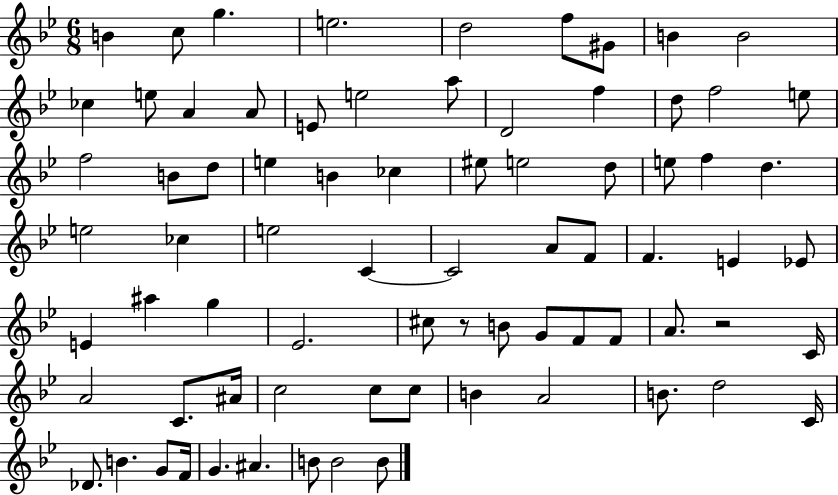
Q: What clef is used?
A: treble